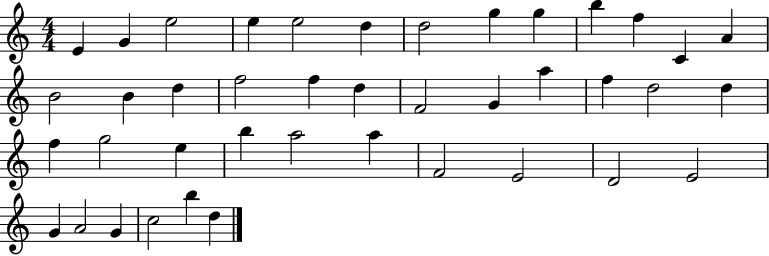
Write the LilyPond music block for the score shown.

{
  \clef treble
  \numericTimeSignature
  \time 4/4
  \key c \major
  e'4 g'4 e''2 | e''4 e''2 d''4 | d''2 g''4 g''4 | b''4 f''4 c'4 a'4 | \break b'2 b'4 d''4 | f''2 f''4 d''4 | f'2 g'4 a''4 | f''4 d''2 d''4 | \break f''4 g''2 e''4 | b''4 a''2 a''4 | f'2 e'2 | d'2 e'2 | \break g'4 a'2 g'4 | c''2 b''4 d''4 | \bar "|."
}